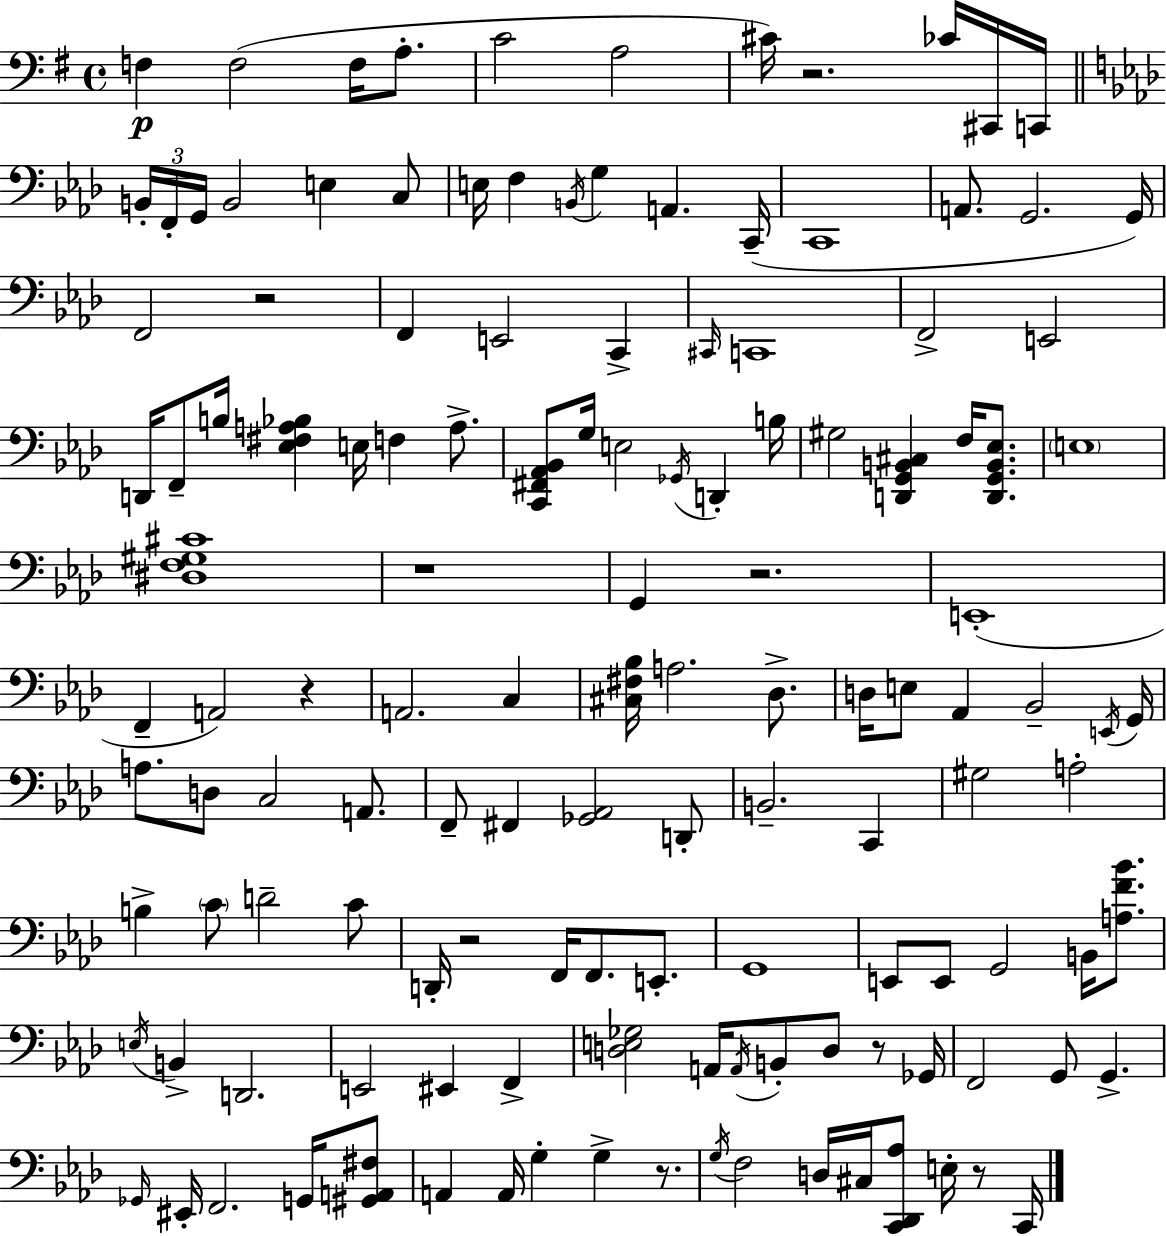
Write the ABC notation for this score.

X:1
T:
M:C
L:1/8
K:G clef=bass
!p!=F,2 (=F,4 =F,/2 .A,3/2 | C4 A,4 | ^C/2) z6 _C/2 ^C,,/2 =C,,/2 ||
K:Ab clef=bass
(3.=B,,/2 .F,,/2 G,,/2 =B,,4 =E,2 C, | =E,/2 F,2 {/=B,,/2} G,2 =A,,3 (!tenuto!C,,/2 | C,,8 | =A,,3/2 G,,6 G,,/2) |
F,,4 z4 | F,,2 =E,,4 !accent!C,,2 | {^C,,/2} =C,,8 | !accent!F,,4 =E,,4 |
=D,,/2 !tenuto!F,, =B,/2 [E,^F,=A,_B,]2 =E,/2 =F,2 !accent!=A,3/2 | [C,,^F,,A,,B,,] G,/2 =E,4 {/_G,,/2} .=D,,2 =B,/2 | ^G,4 [=D,,=G,,=B,,^C,]2 F,/2 [=D,,=G,,=B,,E,]3/2 | =E,8 |
[^D,F,^G,^C]8 | z8 | G,,2 z6 | (.=E,,8 |
!tenuto!F,,2 =A,,4) z2 | =A,,6 C,2 | [^C,^F,B,]/2 =A,6 !accent!D,3/2 | =D,/2 =E, A,,2 !tenuto!B,,4 {/=E,,/2} G,,/2 |
=A,3/2 =D, C,4 =A,,3/2 | !tenuto!F,, ^F,,2 [_G,,A,,]4 .=D,, | !tenuto!=B,,6 C,,2 | ^G,4 .=A,4 |
!accent!=B,2 C !tenuto!=D4 C | .=D,,/2 z4 F,,/2 F,,3/2 .=E,,3/2 | G,,8 | =E,, =E,, G,,4 =B,,/2 [=A,F_B]3/2 |
{/=E,/2} !accent!=B,,2 =D,,6 | =E,,4 ^E,,2 !accent!F,,2 | [=D,=E,_G,]4 =A,,/2 {/=A,,/2} .=B,, =D, z _G,,/2 | F,,4 G,, !accent!G,,3 |
{_G,,/2} .^E,,/2 F,,6 =G,,/2 [^G,,=A,,^F,] | =A,,2 =A,,/2 .G,2 !accent!G,2 z3/2 | {/G,/2} F,4 =D,/2 ^C,/2 [=C,,_D,,A,] .=E,/2 z =C,,/2 |]